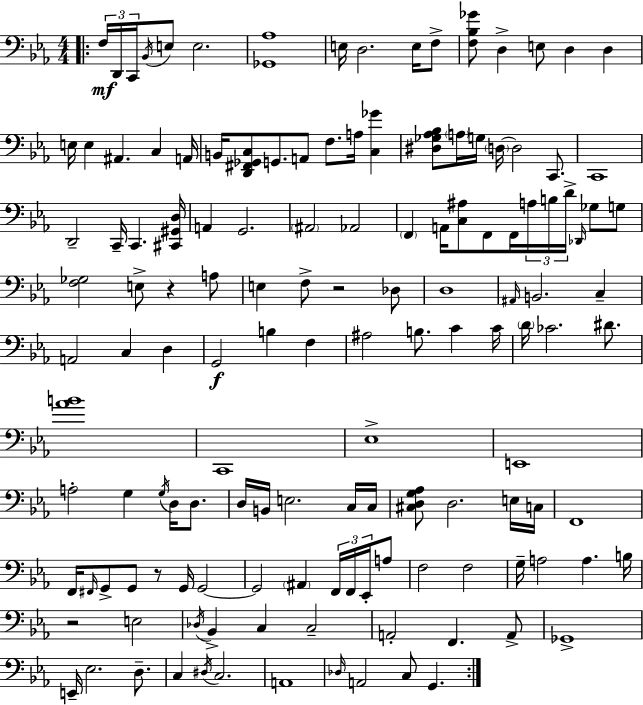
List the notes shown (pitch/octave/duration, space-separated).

3(F3/s D2/s C2/s) {Bb2/s} E3/e E3/h. [Gb2,Ab3]/w E3/s D3/h. E3/s F3/e [F3,Bb3,Gb4]/e D3/q E3/e D3/q D3/q E3/s E3/q A#2/q. C3/q A2/s B2/s [D2,F#2,Gb2,C3]/e G2/e. A2/e F3/e. A3/s [C3,Gb4]/q [D#3,Gb3,Ab3,Bb3]/e A3/s G3/s D3/s D3/h C2/e. C2/w D2/h C2/s C2/q. [C#2,G#2,D3]/s A2/q G2/h. A#2/h Ab2/h F2/q A2/s [C3,A#3]/e F2/e F2/s 3(A3/s B3/s D4/s) {Db2/s} Gb3/e G3/e [F3,Gb3]/h E3/e R/q A3/e E3/q F3/e R/h Db3/e D3/w {A#2/s} B2/h. C3/q A2/h C3/q D3/q G2/h B3/q F3/q A#3/h B3/e. C4/q C4/s D4/s Cb4/h. D#4/e. [Ab4,B4]/w C2/w Eb3/w E2/w A3/h G3/q {G3/s} D3/s D3/e. D3/s B2/s E3/h. C3/s C3/s [C#3,D3,G3,Ab3]/e D3/h. E3/s C3/s F2/w F2/s {F#2/s} G2/e G2/e R/e G2/s G2/h G2/h A#2/q 3(F2/s F2/s Eb2/s) A3/e F3/h F3/h G3/s A3/h A3/q. B3/s R/h E3/h {Db3/s} Bb2/q C3/q C3/h A2/h F2/q. A2/e Gb2/w E2/s Eb3/h. D3/e. C3/q {D#3/s} C3/h. A2/w {Db3/s} A2/h C3/e G2/q.